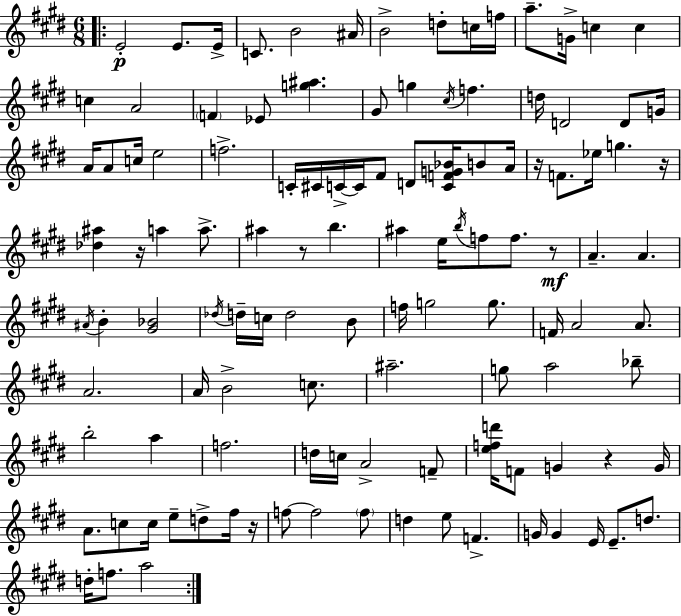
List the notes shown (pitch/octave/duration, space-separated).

E4/h E4/e. E4/s C4/e. B4/h A#4/s B4/h D5/e C5/s F5/s A5/e. G4/s C5/q C5/q C5/q A4/h F4/q Eb4/e [G5,A#5]/q. G#4/e G5/q {C#5/s} F5/q. D5/s D4/h D4/e G4/s A4/s A4/e C5/s E5/h F5/h. C4/s C#4/s C4/s C4/s F#4/e D4/e [C4,F4,G4,Bb4]/s B4/e A4/s R/s F4/e. Eb5/s G5/q. R/s [Db5,A#5]/q R/s A5/q A5/e. A#5/q R/e B5/q. A#5/q E5/s {B5/s} F5/e F5/e. R/e A4/q. A4/q. {A#4/s} B4/q [G#4,Bb4]/h {Db5/s} D5/s C5/s D5/h B4/e F5/s G5/h G5/e. F4/s A4/h A4/e. A4/h. A4/s B4/h C5/e. A#5/h. G5/e A5/h Bb5/e B5/h A5/q F5/h. D5/s C5/s A4/h F4/e [E5,F5,D6]/s F4/e G4/q R/q G4/s A4/e. C5/e C5/s E5/e D5/e F#5/s R/s F5/e F5/h F5/e D5/q E5/e F4/q. G4/s G4/q E4/s E4/e. D5/e. D5/s F5/e. A5/h